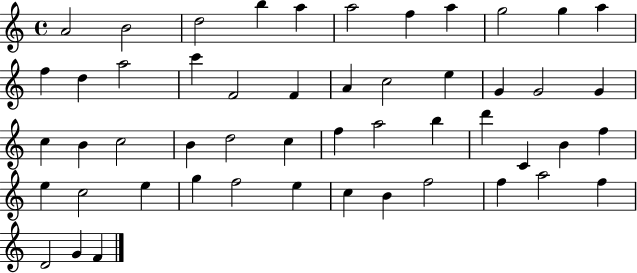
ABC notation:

X:1
T:
M:C
L:1/8
K:C
A4 B4 | d4 b2 a2 | a4 f2 a2 | g4 g2 a2 |
f2 d2 a4 | c'2 F4 F2 | A2 c4 e2 | G2 G4 G2 |
c2 B2 c4 | B2 d4 c2 | f2 a4 b2 | d'2 C2 B2 f2 |
e2 c4 e2 | g2 f4 e2 | c2 B2 f4 | f2 a4 f2 |
D4 G2 F2 |]